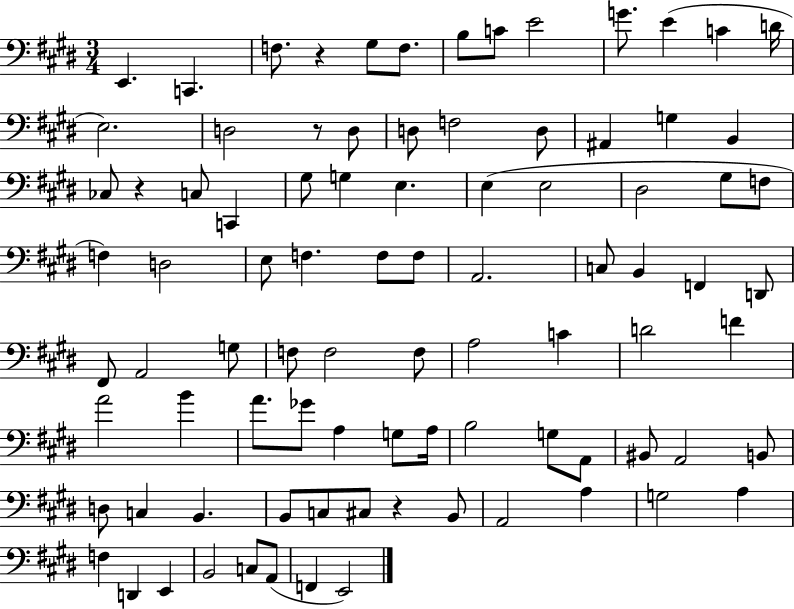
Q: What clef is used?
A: bass